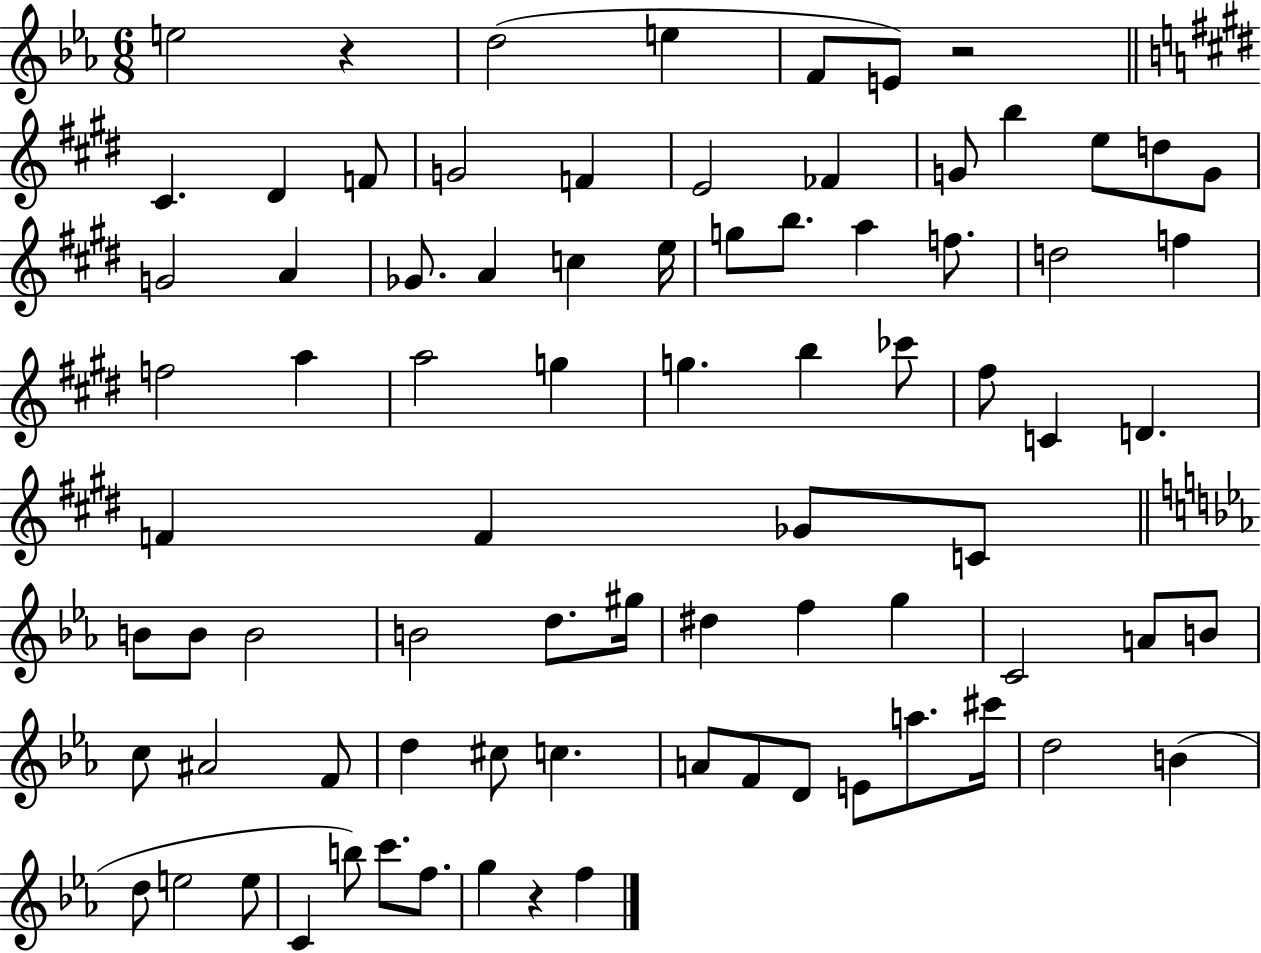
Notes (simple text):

E5/h R/q D5/h E5/q F4/e E4/e R/h C#4/q. D#4/q F4/e G4/h F4/q E4/h Fb4/q G4/e B5/q E5/e D5/e G4/e G4/h A4/q Gb4/e. A4/q C5/q E5/s G5/e B5/e. A5/q F5/e. D5/h F5/q F5/h A5/q A5/h G5/q G5/q. B5/q Cb6/e F#5/e C4/q D4/q. F4/q F4/q Gb4/e C4/e B4/e B4/e B4/h B4/h D5/e. G#5/s D#5/q F5/q G5/q C4/h A4/e B4/e C5/e A#4/h F4/e D5/q C#5/e C5/q. A4/e F4/e D4/e E4/e A5/e. C#6/s D5/h B4/q D5/e E5/h E5/e C4/q B5/e C6/e. F5/e. G5/q R/q F5/q